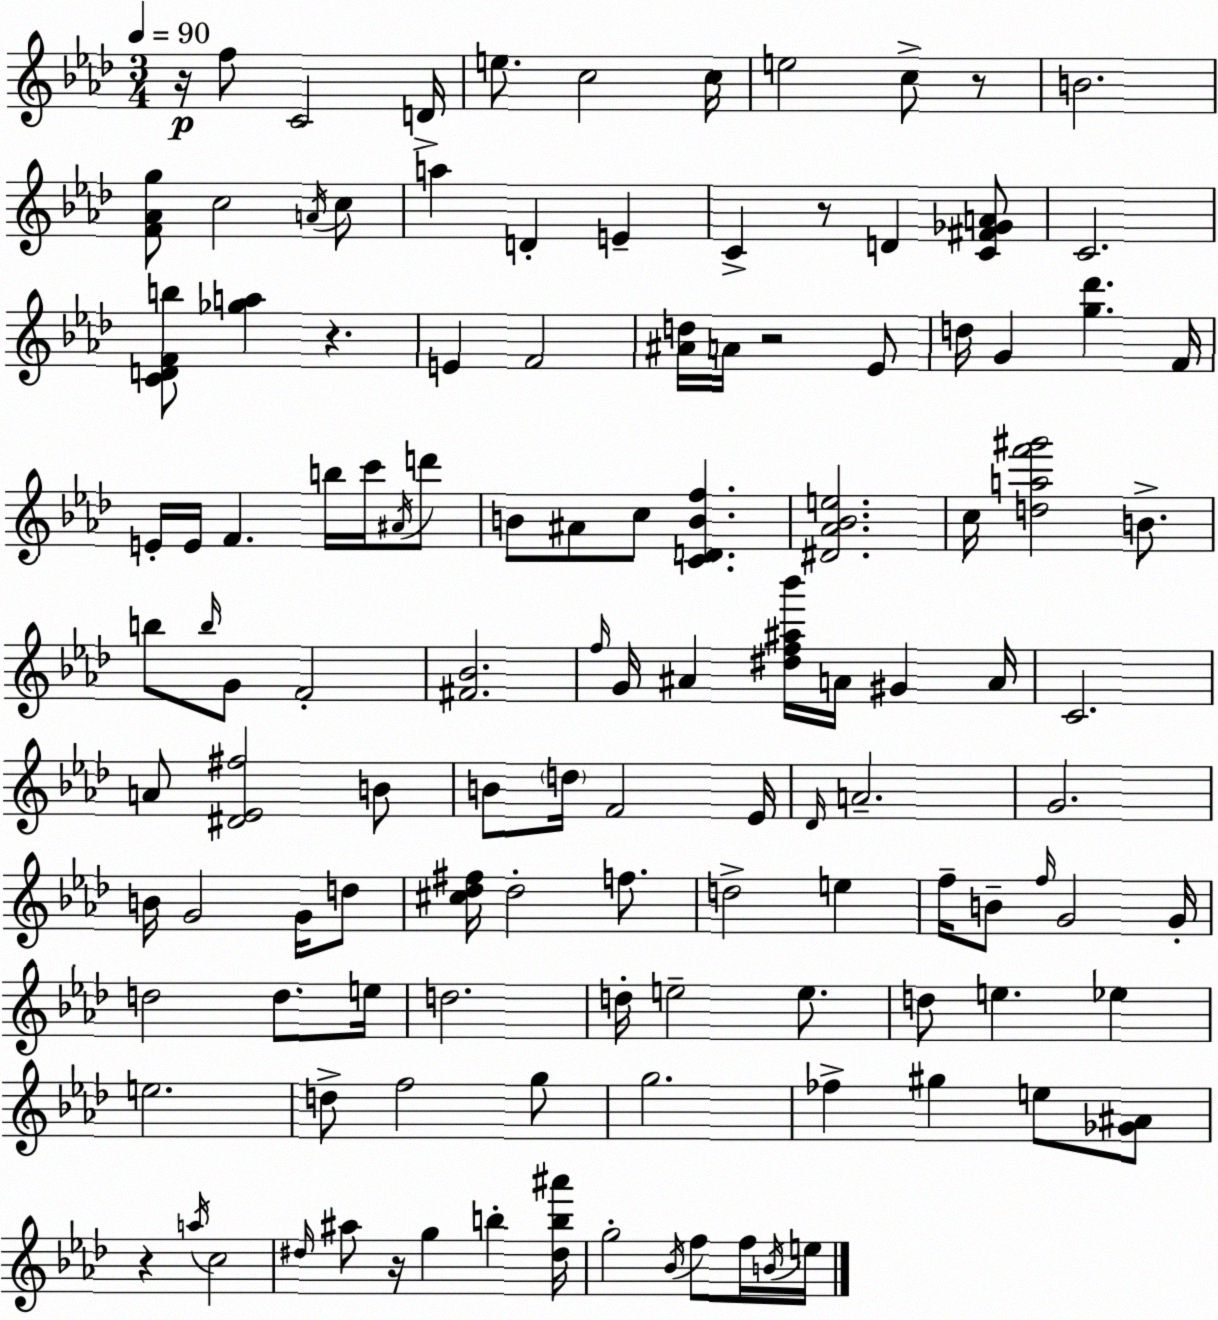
X:1
T:
M:3/4
L:1/8
Q:1/4=90
K:Fm
!p!z/2 f C4 !accent!=D/2 | =e3/2 c4 c/2 | =e4 !accent!c z | =B6 |
[FAg] c4 {/=A/2} c | =a2 .=D2 !tenuto!=E2 | !accent!C2 z =D2 [C^F_G=A] | C6 |
[C=DF=b] [_g=a]2 z3 | =E2 F4 | [^A=d]/2 =A/2 z4 E | =d/2 G2 [g_d']3 F/2 |
.=E/2 =E/2 F3 =b/2 c'/2 {/^A/2} =d' | =B ^A c [C=D=Bf]3 | [^DAB=e]6 | c/2 [=d=af'^g']4 !accent!=B3/2 |
=b {=b/2} G .F4 | [^FB]6 | {f/2} G/2 ^A2 [^df^ab']/2 =A/2 ^G2 =A/2 | C6 |
=A [^DE^f]4 =B | =B =d/2 F4 E/2 | {D/2} !tenuto!=A6 | G6 |
=B/2 G4 G/2 =d | [^cd^f]/2 .d4 =f3/2 | !accent!=d4 =e2 | !tenuto!f/2 !tenuto!=B {f/2} G4 .G/2 |
=d4 =d3/2 =e/2 | =d6 | .=d/2 !tenuto!=e4 =e3/2 | =d =e3 _e2 |
=e6 | !accent!=d f4 g | g6 | !accent!_f2 ^g2 =e [_G^A] |
z2 {/=a/2} c4 | {^d/2} ^a z/2 g2 .=b2 [^d=b^a']/2 | .g4 {/B/2} f f/2 {/=B/2} =e/2 |]